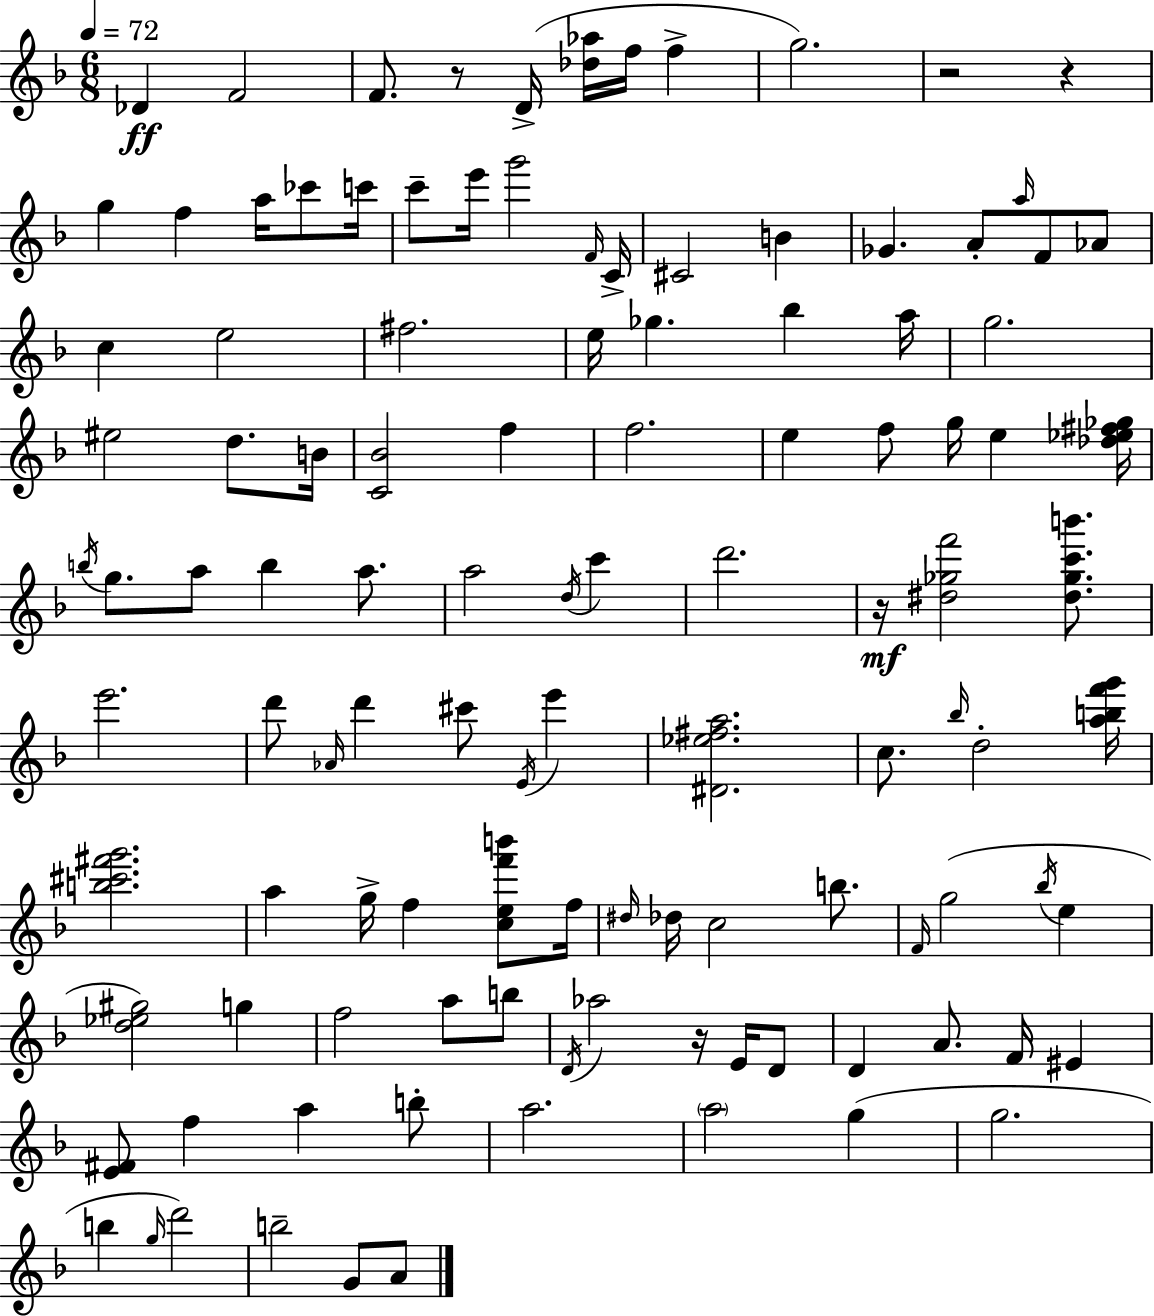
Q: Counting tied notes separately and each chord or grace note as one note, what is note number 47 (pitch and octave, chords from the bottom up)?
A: A5